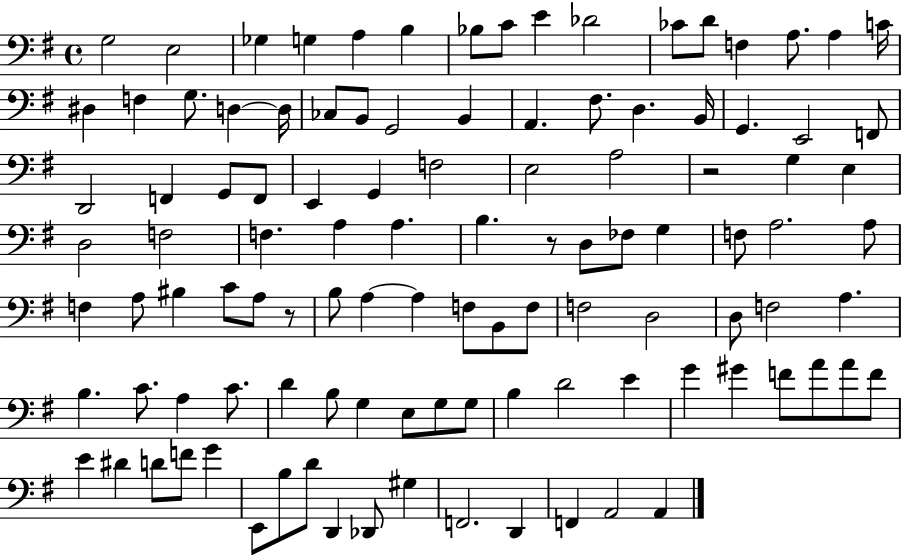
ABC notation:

X:1
T:
M:C
L:1/8
K:G clef=bass
G,4 E,4 | _G,2 =G,2 A,2 B,2 | _B, C E2 _D4 | _C D =F,2 A,3/2 A,2 =C/2 |
^D,2 =F,2 G,3/2 =D,2- =D,/2 | _C, B,, G,,4 B,,2 | A,,3 F,3/2 D,3 B,,/2 | G,,3 E,,4 =F,, |
D,,4 =F,,2 G,, =F,, | E,,2 G,,2 =F,4 | E,4 A,4 | z4 G,2 E,2 |
D,4 =F,4 | =F,3 A,2 A,3 | B,3 z D, _F, G,2 | =F, A,6 A, |
=F,2 A, ^B,2 C A, z | B, A,2- A,2 =F, B,, =F, | =F,4 D,4 | D, =F,4 A,3 |
B,3 C3/2 A,2 C3/2 | D2 B, G,2 E, G, G, | B,2 D4 E2 | G2 ^G2 =F A A =F |
E2 ^D2 =D =F G2 | E,, B, D D,,2 _D,, ^G,2 | =F,,6 D,,2 | =F,,2 A,,4 A,,2 |]